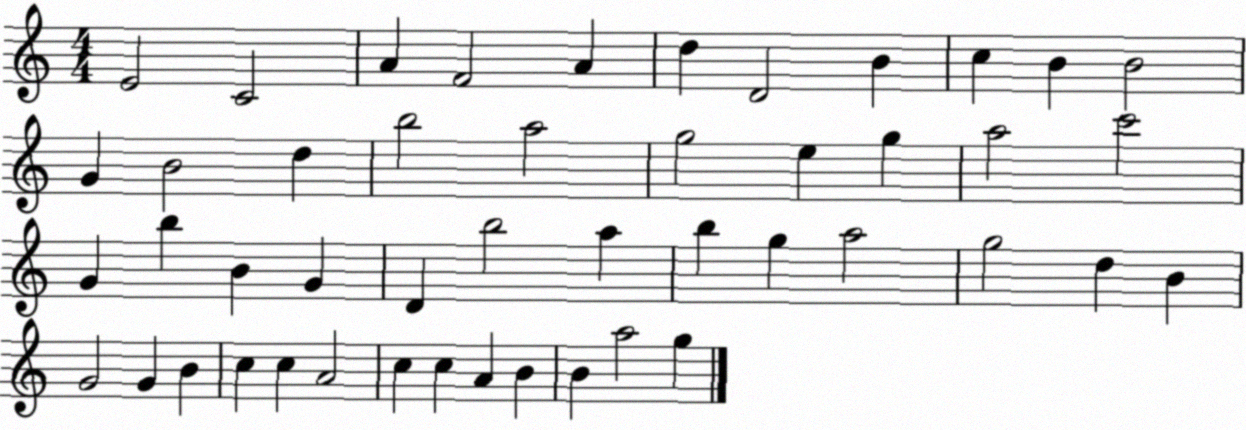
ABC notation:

X:1
T:
M:4/4
L:1/8
K:C
E4 C4 | A2 F4 A2 | d2 D4 B2 | c2 B2 B4 |
G2 B4 d2 | b4 a4 | g4 e2 g2 | a4 c'4 |
G2 b2 B2 G2 | D2 b4 a2 | b2 g2 a4 | g4 d2 B2 |
G4 G2 B2 | c2 c2 A4 | c2 c2 A2 B2 | B2 a4 g2 |]